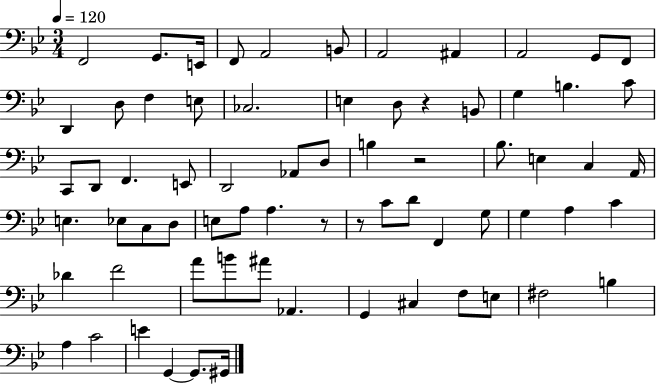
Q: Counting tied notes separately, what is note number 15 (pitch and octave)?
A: E3